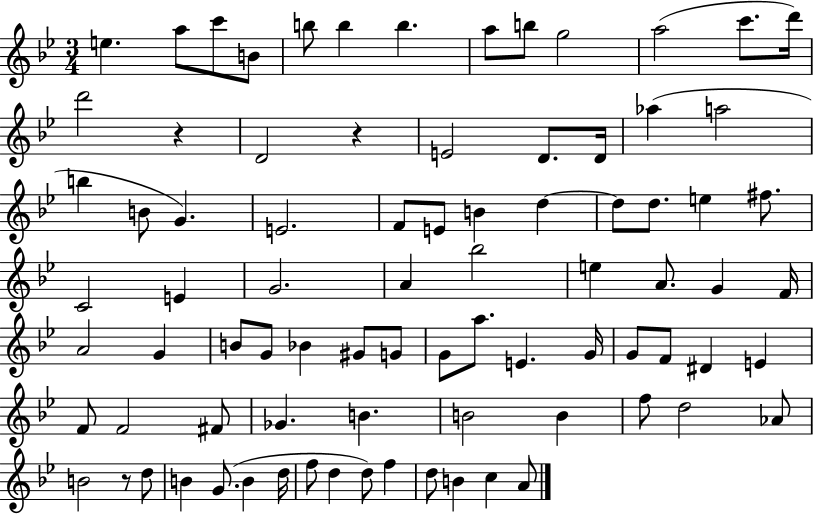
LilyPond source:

{
  \clef treble
  \numericTimeSignature
  \time 3/4
  \key bes \major
  e''4. a''8 c'''8 b'8 | b''8 b''4 b''4. | a''8 b''8 g''2 | a''2( c'''8. d'''16) | \break d'''2 r4 | d'2 r4 | e'2 d'8. d'16 | aes''4( a''2 | \break b''4 b'8 g'4.) | e'2. | f'8 e'8 b'4 d''4~ | d''8 d''8. e''4 fis''8. | \break c'2 e'4 | g'2. | a'4 bes''2 | e''4 a'8. g'4 f'16 | \break a'2 g'4 | b'8 g'8 bes'4 gis'8 g'8 | g'8 a''8. e'4. g'16 | g'8 f'8 dis'4 e'4 | \break f'8 f'2 fis'8 | ges'4. b'4. | b'2 b'4 | f''8 d''2 aes'8 | \break b'2 r8 d''8 | b'4 g'8.( b'4 d''16 | f''8 d''4 d''8) f''4 | d''8 b'4 c''4 a'8 | \break \bar "|."
}